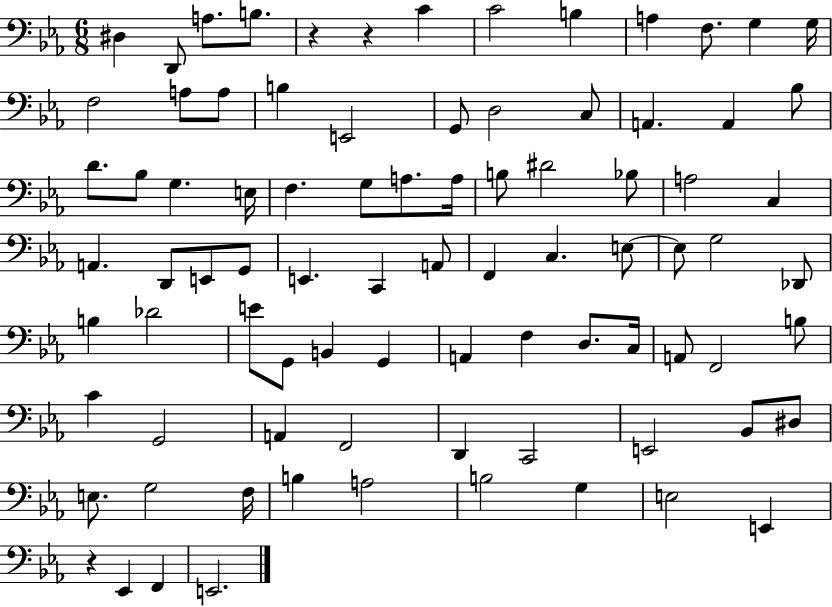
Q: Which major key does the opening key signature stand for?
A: Eb major